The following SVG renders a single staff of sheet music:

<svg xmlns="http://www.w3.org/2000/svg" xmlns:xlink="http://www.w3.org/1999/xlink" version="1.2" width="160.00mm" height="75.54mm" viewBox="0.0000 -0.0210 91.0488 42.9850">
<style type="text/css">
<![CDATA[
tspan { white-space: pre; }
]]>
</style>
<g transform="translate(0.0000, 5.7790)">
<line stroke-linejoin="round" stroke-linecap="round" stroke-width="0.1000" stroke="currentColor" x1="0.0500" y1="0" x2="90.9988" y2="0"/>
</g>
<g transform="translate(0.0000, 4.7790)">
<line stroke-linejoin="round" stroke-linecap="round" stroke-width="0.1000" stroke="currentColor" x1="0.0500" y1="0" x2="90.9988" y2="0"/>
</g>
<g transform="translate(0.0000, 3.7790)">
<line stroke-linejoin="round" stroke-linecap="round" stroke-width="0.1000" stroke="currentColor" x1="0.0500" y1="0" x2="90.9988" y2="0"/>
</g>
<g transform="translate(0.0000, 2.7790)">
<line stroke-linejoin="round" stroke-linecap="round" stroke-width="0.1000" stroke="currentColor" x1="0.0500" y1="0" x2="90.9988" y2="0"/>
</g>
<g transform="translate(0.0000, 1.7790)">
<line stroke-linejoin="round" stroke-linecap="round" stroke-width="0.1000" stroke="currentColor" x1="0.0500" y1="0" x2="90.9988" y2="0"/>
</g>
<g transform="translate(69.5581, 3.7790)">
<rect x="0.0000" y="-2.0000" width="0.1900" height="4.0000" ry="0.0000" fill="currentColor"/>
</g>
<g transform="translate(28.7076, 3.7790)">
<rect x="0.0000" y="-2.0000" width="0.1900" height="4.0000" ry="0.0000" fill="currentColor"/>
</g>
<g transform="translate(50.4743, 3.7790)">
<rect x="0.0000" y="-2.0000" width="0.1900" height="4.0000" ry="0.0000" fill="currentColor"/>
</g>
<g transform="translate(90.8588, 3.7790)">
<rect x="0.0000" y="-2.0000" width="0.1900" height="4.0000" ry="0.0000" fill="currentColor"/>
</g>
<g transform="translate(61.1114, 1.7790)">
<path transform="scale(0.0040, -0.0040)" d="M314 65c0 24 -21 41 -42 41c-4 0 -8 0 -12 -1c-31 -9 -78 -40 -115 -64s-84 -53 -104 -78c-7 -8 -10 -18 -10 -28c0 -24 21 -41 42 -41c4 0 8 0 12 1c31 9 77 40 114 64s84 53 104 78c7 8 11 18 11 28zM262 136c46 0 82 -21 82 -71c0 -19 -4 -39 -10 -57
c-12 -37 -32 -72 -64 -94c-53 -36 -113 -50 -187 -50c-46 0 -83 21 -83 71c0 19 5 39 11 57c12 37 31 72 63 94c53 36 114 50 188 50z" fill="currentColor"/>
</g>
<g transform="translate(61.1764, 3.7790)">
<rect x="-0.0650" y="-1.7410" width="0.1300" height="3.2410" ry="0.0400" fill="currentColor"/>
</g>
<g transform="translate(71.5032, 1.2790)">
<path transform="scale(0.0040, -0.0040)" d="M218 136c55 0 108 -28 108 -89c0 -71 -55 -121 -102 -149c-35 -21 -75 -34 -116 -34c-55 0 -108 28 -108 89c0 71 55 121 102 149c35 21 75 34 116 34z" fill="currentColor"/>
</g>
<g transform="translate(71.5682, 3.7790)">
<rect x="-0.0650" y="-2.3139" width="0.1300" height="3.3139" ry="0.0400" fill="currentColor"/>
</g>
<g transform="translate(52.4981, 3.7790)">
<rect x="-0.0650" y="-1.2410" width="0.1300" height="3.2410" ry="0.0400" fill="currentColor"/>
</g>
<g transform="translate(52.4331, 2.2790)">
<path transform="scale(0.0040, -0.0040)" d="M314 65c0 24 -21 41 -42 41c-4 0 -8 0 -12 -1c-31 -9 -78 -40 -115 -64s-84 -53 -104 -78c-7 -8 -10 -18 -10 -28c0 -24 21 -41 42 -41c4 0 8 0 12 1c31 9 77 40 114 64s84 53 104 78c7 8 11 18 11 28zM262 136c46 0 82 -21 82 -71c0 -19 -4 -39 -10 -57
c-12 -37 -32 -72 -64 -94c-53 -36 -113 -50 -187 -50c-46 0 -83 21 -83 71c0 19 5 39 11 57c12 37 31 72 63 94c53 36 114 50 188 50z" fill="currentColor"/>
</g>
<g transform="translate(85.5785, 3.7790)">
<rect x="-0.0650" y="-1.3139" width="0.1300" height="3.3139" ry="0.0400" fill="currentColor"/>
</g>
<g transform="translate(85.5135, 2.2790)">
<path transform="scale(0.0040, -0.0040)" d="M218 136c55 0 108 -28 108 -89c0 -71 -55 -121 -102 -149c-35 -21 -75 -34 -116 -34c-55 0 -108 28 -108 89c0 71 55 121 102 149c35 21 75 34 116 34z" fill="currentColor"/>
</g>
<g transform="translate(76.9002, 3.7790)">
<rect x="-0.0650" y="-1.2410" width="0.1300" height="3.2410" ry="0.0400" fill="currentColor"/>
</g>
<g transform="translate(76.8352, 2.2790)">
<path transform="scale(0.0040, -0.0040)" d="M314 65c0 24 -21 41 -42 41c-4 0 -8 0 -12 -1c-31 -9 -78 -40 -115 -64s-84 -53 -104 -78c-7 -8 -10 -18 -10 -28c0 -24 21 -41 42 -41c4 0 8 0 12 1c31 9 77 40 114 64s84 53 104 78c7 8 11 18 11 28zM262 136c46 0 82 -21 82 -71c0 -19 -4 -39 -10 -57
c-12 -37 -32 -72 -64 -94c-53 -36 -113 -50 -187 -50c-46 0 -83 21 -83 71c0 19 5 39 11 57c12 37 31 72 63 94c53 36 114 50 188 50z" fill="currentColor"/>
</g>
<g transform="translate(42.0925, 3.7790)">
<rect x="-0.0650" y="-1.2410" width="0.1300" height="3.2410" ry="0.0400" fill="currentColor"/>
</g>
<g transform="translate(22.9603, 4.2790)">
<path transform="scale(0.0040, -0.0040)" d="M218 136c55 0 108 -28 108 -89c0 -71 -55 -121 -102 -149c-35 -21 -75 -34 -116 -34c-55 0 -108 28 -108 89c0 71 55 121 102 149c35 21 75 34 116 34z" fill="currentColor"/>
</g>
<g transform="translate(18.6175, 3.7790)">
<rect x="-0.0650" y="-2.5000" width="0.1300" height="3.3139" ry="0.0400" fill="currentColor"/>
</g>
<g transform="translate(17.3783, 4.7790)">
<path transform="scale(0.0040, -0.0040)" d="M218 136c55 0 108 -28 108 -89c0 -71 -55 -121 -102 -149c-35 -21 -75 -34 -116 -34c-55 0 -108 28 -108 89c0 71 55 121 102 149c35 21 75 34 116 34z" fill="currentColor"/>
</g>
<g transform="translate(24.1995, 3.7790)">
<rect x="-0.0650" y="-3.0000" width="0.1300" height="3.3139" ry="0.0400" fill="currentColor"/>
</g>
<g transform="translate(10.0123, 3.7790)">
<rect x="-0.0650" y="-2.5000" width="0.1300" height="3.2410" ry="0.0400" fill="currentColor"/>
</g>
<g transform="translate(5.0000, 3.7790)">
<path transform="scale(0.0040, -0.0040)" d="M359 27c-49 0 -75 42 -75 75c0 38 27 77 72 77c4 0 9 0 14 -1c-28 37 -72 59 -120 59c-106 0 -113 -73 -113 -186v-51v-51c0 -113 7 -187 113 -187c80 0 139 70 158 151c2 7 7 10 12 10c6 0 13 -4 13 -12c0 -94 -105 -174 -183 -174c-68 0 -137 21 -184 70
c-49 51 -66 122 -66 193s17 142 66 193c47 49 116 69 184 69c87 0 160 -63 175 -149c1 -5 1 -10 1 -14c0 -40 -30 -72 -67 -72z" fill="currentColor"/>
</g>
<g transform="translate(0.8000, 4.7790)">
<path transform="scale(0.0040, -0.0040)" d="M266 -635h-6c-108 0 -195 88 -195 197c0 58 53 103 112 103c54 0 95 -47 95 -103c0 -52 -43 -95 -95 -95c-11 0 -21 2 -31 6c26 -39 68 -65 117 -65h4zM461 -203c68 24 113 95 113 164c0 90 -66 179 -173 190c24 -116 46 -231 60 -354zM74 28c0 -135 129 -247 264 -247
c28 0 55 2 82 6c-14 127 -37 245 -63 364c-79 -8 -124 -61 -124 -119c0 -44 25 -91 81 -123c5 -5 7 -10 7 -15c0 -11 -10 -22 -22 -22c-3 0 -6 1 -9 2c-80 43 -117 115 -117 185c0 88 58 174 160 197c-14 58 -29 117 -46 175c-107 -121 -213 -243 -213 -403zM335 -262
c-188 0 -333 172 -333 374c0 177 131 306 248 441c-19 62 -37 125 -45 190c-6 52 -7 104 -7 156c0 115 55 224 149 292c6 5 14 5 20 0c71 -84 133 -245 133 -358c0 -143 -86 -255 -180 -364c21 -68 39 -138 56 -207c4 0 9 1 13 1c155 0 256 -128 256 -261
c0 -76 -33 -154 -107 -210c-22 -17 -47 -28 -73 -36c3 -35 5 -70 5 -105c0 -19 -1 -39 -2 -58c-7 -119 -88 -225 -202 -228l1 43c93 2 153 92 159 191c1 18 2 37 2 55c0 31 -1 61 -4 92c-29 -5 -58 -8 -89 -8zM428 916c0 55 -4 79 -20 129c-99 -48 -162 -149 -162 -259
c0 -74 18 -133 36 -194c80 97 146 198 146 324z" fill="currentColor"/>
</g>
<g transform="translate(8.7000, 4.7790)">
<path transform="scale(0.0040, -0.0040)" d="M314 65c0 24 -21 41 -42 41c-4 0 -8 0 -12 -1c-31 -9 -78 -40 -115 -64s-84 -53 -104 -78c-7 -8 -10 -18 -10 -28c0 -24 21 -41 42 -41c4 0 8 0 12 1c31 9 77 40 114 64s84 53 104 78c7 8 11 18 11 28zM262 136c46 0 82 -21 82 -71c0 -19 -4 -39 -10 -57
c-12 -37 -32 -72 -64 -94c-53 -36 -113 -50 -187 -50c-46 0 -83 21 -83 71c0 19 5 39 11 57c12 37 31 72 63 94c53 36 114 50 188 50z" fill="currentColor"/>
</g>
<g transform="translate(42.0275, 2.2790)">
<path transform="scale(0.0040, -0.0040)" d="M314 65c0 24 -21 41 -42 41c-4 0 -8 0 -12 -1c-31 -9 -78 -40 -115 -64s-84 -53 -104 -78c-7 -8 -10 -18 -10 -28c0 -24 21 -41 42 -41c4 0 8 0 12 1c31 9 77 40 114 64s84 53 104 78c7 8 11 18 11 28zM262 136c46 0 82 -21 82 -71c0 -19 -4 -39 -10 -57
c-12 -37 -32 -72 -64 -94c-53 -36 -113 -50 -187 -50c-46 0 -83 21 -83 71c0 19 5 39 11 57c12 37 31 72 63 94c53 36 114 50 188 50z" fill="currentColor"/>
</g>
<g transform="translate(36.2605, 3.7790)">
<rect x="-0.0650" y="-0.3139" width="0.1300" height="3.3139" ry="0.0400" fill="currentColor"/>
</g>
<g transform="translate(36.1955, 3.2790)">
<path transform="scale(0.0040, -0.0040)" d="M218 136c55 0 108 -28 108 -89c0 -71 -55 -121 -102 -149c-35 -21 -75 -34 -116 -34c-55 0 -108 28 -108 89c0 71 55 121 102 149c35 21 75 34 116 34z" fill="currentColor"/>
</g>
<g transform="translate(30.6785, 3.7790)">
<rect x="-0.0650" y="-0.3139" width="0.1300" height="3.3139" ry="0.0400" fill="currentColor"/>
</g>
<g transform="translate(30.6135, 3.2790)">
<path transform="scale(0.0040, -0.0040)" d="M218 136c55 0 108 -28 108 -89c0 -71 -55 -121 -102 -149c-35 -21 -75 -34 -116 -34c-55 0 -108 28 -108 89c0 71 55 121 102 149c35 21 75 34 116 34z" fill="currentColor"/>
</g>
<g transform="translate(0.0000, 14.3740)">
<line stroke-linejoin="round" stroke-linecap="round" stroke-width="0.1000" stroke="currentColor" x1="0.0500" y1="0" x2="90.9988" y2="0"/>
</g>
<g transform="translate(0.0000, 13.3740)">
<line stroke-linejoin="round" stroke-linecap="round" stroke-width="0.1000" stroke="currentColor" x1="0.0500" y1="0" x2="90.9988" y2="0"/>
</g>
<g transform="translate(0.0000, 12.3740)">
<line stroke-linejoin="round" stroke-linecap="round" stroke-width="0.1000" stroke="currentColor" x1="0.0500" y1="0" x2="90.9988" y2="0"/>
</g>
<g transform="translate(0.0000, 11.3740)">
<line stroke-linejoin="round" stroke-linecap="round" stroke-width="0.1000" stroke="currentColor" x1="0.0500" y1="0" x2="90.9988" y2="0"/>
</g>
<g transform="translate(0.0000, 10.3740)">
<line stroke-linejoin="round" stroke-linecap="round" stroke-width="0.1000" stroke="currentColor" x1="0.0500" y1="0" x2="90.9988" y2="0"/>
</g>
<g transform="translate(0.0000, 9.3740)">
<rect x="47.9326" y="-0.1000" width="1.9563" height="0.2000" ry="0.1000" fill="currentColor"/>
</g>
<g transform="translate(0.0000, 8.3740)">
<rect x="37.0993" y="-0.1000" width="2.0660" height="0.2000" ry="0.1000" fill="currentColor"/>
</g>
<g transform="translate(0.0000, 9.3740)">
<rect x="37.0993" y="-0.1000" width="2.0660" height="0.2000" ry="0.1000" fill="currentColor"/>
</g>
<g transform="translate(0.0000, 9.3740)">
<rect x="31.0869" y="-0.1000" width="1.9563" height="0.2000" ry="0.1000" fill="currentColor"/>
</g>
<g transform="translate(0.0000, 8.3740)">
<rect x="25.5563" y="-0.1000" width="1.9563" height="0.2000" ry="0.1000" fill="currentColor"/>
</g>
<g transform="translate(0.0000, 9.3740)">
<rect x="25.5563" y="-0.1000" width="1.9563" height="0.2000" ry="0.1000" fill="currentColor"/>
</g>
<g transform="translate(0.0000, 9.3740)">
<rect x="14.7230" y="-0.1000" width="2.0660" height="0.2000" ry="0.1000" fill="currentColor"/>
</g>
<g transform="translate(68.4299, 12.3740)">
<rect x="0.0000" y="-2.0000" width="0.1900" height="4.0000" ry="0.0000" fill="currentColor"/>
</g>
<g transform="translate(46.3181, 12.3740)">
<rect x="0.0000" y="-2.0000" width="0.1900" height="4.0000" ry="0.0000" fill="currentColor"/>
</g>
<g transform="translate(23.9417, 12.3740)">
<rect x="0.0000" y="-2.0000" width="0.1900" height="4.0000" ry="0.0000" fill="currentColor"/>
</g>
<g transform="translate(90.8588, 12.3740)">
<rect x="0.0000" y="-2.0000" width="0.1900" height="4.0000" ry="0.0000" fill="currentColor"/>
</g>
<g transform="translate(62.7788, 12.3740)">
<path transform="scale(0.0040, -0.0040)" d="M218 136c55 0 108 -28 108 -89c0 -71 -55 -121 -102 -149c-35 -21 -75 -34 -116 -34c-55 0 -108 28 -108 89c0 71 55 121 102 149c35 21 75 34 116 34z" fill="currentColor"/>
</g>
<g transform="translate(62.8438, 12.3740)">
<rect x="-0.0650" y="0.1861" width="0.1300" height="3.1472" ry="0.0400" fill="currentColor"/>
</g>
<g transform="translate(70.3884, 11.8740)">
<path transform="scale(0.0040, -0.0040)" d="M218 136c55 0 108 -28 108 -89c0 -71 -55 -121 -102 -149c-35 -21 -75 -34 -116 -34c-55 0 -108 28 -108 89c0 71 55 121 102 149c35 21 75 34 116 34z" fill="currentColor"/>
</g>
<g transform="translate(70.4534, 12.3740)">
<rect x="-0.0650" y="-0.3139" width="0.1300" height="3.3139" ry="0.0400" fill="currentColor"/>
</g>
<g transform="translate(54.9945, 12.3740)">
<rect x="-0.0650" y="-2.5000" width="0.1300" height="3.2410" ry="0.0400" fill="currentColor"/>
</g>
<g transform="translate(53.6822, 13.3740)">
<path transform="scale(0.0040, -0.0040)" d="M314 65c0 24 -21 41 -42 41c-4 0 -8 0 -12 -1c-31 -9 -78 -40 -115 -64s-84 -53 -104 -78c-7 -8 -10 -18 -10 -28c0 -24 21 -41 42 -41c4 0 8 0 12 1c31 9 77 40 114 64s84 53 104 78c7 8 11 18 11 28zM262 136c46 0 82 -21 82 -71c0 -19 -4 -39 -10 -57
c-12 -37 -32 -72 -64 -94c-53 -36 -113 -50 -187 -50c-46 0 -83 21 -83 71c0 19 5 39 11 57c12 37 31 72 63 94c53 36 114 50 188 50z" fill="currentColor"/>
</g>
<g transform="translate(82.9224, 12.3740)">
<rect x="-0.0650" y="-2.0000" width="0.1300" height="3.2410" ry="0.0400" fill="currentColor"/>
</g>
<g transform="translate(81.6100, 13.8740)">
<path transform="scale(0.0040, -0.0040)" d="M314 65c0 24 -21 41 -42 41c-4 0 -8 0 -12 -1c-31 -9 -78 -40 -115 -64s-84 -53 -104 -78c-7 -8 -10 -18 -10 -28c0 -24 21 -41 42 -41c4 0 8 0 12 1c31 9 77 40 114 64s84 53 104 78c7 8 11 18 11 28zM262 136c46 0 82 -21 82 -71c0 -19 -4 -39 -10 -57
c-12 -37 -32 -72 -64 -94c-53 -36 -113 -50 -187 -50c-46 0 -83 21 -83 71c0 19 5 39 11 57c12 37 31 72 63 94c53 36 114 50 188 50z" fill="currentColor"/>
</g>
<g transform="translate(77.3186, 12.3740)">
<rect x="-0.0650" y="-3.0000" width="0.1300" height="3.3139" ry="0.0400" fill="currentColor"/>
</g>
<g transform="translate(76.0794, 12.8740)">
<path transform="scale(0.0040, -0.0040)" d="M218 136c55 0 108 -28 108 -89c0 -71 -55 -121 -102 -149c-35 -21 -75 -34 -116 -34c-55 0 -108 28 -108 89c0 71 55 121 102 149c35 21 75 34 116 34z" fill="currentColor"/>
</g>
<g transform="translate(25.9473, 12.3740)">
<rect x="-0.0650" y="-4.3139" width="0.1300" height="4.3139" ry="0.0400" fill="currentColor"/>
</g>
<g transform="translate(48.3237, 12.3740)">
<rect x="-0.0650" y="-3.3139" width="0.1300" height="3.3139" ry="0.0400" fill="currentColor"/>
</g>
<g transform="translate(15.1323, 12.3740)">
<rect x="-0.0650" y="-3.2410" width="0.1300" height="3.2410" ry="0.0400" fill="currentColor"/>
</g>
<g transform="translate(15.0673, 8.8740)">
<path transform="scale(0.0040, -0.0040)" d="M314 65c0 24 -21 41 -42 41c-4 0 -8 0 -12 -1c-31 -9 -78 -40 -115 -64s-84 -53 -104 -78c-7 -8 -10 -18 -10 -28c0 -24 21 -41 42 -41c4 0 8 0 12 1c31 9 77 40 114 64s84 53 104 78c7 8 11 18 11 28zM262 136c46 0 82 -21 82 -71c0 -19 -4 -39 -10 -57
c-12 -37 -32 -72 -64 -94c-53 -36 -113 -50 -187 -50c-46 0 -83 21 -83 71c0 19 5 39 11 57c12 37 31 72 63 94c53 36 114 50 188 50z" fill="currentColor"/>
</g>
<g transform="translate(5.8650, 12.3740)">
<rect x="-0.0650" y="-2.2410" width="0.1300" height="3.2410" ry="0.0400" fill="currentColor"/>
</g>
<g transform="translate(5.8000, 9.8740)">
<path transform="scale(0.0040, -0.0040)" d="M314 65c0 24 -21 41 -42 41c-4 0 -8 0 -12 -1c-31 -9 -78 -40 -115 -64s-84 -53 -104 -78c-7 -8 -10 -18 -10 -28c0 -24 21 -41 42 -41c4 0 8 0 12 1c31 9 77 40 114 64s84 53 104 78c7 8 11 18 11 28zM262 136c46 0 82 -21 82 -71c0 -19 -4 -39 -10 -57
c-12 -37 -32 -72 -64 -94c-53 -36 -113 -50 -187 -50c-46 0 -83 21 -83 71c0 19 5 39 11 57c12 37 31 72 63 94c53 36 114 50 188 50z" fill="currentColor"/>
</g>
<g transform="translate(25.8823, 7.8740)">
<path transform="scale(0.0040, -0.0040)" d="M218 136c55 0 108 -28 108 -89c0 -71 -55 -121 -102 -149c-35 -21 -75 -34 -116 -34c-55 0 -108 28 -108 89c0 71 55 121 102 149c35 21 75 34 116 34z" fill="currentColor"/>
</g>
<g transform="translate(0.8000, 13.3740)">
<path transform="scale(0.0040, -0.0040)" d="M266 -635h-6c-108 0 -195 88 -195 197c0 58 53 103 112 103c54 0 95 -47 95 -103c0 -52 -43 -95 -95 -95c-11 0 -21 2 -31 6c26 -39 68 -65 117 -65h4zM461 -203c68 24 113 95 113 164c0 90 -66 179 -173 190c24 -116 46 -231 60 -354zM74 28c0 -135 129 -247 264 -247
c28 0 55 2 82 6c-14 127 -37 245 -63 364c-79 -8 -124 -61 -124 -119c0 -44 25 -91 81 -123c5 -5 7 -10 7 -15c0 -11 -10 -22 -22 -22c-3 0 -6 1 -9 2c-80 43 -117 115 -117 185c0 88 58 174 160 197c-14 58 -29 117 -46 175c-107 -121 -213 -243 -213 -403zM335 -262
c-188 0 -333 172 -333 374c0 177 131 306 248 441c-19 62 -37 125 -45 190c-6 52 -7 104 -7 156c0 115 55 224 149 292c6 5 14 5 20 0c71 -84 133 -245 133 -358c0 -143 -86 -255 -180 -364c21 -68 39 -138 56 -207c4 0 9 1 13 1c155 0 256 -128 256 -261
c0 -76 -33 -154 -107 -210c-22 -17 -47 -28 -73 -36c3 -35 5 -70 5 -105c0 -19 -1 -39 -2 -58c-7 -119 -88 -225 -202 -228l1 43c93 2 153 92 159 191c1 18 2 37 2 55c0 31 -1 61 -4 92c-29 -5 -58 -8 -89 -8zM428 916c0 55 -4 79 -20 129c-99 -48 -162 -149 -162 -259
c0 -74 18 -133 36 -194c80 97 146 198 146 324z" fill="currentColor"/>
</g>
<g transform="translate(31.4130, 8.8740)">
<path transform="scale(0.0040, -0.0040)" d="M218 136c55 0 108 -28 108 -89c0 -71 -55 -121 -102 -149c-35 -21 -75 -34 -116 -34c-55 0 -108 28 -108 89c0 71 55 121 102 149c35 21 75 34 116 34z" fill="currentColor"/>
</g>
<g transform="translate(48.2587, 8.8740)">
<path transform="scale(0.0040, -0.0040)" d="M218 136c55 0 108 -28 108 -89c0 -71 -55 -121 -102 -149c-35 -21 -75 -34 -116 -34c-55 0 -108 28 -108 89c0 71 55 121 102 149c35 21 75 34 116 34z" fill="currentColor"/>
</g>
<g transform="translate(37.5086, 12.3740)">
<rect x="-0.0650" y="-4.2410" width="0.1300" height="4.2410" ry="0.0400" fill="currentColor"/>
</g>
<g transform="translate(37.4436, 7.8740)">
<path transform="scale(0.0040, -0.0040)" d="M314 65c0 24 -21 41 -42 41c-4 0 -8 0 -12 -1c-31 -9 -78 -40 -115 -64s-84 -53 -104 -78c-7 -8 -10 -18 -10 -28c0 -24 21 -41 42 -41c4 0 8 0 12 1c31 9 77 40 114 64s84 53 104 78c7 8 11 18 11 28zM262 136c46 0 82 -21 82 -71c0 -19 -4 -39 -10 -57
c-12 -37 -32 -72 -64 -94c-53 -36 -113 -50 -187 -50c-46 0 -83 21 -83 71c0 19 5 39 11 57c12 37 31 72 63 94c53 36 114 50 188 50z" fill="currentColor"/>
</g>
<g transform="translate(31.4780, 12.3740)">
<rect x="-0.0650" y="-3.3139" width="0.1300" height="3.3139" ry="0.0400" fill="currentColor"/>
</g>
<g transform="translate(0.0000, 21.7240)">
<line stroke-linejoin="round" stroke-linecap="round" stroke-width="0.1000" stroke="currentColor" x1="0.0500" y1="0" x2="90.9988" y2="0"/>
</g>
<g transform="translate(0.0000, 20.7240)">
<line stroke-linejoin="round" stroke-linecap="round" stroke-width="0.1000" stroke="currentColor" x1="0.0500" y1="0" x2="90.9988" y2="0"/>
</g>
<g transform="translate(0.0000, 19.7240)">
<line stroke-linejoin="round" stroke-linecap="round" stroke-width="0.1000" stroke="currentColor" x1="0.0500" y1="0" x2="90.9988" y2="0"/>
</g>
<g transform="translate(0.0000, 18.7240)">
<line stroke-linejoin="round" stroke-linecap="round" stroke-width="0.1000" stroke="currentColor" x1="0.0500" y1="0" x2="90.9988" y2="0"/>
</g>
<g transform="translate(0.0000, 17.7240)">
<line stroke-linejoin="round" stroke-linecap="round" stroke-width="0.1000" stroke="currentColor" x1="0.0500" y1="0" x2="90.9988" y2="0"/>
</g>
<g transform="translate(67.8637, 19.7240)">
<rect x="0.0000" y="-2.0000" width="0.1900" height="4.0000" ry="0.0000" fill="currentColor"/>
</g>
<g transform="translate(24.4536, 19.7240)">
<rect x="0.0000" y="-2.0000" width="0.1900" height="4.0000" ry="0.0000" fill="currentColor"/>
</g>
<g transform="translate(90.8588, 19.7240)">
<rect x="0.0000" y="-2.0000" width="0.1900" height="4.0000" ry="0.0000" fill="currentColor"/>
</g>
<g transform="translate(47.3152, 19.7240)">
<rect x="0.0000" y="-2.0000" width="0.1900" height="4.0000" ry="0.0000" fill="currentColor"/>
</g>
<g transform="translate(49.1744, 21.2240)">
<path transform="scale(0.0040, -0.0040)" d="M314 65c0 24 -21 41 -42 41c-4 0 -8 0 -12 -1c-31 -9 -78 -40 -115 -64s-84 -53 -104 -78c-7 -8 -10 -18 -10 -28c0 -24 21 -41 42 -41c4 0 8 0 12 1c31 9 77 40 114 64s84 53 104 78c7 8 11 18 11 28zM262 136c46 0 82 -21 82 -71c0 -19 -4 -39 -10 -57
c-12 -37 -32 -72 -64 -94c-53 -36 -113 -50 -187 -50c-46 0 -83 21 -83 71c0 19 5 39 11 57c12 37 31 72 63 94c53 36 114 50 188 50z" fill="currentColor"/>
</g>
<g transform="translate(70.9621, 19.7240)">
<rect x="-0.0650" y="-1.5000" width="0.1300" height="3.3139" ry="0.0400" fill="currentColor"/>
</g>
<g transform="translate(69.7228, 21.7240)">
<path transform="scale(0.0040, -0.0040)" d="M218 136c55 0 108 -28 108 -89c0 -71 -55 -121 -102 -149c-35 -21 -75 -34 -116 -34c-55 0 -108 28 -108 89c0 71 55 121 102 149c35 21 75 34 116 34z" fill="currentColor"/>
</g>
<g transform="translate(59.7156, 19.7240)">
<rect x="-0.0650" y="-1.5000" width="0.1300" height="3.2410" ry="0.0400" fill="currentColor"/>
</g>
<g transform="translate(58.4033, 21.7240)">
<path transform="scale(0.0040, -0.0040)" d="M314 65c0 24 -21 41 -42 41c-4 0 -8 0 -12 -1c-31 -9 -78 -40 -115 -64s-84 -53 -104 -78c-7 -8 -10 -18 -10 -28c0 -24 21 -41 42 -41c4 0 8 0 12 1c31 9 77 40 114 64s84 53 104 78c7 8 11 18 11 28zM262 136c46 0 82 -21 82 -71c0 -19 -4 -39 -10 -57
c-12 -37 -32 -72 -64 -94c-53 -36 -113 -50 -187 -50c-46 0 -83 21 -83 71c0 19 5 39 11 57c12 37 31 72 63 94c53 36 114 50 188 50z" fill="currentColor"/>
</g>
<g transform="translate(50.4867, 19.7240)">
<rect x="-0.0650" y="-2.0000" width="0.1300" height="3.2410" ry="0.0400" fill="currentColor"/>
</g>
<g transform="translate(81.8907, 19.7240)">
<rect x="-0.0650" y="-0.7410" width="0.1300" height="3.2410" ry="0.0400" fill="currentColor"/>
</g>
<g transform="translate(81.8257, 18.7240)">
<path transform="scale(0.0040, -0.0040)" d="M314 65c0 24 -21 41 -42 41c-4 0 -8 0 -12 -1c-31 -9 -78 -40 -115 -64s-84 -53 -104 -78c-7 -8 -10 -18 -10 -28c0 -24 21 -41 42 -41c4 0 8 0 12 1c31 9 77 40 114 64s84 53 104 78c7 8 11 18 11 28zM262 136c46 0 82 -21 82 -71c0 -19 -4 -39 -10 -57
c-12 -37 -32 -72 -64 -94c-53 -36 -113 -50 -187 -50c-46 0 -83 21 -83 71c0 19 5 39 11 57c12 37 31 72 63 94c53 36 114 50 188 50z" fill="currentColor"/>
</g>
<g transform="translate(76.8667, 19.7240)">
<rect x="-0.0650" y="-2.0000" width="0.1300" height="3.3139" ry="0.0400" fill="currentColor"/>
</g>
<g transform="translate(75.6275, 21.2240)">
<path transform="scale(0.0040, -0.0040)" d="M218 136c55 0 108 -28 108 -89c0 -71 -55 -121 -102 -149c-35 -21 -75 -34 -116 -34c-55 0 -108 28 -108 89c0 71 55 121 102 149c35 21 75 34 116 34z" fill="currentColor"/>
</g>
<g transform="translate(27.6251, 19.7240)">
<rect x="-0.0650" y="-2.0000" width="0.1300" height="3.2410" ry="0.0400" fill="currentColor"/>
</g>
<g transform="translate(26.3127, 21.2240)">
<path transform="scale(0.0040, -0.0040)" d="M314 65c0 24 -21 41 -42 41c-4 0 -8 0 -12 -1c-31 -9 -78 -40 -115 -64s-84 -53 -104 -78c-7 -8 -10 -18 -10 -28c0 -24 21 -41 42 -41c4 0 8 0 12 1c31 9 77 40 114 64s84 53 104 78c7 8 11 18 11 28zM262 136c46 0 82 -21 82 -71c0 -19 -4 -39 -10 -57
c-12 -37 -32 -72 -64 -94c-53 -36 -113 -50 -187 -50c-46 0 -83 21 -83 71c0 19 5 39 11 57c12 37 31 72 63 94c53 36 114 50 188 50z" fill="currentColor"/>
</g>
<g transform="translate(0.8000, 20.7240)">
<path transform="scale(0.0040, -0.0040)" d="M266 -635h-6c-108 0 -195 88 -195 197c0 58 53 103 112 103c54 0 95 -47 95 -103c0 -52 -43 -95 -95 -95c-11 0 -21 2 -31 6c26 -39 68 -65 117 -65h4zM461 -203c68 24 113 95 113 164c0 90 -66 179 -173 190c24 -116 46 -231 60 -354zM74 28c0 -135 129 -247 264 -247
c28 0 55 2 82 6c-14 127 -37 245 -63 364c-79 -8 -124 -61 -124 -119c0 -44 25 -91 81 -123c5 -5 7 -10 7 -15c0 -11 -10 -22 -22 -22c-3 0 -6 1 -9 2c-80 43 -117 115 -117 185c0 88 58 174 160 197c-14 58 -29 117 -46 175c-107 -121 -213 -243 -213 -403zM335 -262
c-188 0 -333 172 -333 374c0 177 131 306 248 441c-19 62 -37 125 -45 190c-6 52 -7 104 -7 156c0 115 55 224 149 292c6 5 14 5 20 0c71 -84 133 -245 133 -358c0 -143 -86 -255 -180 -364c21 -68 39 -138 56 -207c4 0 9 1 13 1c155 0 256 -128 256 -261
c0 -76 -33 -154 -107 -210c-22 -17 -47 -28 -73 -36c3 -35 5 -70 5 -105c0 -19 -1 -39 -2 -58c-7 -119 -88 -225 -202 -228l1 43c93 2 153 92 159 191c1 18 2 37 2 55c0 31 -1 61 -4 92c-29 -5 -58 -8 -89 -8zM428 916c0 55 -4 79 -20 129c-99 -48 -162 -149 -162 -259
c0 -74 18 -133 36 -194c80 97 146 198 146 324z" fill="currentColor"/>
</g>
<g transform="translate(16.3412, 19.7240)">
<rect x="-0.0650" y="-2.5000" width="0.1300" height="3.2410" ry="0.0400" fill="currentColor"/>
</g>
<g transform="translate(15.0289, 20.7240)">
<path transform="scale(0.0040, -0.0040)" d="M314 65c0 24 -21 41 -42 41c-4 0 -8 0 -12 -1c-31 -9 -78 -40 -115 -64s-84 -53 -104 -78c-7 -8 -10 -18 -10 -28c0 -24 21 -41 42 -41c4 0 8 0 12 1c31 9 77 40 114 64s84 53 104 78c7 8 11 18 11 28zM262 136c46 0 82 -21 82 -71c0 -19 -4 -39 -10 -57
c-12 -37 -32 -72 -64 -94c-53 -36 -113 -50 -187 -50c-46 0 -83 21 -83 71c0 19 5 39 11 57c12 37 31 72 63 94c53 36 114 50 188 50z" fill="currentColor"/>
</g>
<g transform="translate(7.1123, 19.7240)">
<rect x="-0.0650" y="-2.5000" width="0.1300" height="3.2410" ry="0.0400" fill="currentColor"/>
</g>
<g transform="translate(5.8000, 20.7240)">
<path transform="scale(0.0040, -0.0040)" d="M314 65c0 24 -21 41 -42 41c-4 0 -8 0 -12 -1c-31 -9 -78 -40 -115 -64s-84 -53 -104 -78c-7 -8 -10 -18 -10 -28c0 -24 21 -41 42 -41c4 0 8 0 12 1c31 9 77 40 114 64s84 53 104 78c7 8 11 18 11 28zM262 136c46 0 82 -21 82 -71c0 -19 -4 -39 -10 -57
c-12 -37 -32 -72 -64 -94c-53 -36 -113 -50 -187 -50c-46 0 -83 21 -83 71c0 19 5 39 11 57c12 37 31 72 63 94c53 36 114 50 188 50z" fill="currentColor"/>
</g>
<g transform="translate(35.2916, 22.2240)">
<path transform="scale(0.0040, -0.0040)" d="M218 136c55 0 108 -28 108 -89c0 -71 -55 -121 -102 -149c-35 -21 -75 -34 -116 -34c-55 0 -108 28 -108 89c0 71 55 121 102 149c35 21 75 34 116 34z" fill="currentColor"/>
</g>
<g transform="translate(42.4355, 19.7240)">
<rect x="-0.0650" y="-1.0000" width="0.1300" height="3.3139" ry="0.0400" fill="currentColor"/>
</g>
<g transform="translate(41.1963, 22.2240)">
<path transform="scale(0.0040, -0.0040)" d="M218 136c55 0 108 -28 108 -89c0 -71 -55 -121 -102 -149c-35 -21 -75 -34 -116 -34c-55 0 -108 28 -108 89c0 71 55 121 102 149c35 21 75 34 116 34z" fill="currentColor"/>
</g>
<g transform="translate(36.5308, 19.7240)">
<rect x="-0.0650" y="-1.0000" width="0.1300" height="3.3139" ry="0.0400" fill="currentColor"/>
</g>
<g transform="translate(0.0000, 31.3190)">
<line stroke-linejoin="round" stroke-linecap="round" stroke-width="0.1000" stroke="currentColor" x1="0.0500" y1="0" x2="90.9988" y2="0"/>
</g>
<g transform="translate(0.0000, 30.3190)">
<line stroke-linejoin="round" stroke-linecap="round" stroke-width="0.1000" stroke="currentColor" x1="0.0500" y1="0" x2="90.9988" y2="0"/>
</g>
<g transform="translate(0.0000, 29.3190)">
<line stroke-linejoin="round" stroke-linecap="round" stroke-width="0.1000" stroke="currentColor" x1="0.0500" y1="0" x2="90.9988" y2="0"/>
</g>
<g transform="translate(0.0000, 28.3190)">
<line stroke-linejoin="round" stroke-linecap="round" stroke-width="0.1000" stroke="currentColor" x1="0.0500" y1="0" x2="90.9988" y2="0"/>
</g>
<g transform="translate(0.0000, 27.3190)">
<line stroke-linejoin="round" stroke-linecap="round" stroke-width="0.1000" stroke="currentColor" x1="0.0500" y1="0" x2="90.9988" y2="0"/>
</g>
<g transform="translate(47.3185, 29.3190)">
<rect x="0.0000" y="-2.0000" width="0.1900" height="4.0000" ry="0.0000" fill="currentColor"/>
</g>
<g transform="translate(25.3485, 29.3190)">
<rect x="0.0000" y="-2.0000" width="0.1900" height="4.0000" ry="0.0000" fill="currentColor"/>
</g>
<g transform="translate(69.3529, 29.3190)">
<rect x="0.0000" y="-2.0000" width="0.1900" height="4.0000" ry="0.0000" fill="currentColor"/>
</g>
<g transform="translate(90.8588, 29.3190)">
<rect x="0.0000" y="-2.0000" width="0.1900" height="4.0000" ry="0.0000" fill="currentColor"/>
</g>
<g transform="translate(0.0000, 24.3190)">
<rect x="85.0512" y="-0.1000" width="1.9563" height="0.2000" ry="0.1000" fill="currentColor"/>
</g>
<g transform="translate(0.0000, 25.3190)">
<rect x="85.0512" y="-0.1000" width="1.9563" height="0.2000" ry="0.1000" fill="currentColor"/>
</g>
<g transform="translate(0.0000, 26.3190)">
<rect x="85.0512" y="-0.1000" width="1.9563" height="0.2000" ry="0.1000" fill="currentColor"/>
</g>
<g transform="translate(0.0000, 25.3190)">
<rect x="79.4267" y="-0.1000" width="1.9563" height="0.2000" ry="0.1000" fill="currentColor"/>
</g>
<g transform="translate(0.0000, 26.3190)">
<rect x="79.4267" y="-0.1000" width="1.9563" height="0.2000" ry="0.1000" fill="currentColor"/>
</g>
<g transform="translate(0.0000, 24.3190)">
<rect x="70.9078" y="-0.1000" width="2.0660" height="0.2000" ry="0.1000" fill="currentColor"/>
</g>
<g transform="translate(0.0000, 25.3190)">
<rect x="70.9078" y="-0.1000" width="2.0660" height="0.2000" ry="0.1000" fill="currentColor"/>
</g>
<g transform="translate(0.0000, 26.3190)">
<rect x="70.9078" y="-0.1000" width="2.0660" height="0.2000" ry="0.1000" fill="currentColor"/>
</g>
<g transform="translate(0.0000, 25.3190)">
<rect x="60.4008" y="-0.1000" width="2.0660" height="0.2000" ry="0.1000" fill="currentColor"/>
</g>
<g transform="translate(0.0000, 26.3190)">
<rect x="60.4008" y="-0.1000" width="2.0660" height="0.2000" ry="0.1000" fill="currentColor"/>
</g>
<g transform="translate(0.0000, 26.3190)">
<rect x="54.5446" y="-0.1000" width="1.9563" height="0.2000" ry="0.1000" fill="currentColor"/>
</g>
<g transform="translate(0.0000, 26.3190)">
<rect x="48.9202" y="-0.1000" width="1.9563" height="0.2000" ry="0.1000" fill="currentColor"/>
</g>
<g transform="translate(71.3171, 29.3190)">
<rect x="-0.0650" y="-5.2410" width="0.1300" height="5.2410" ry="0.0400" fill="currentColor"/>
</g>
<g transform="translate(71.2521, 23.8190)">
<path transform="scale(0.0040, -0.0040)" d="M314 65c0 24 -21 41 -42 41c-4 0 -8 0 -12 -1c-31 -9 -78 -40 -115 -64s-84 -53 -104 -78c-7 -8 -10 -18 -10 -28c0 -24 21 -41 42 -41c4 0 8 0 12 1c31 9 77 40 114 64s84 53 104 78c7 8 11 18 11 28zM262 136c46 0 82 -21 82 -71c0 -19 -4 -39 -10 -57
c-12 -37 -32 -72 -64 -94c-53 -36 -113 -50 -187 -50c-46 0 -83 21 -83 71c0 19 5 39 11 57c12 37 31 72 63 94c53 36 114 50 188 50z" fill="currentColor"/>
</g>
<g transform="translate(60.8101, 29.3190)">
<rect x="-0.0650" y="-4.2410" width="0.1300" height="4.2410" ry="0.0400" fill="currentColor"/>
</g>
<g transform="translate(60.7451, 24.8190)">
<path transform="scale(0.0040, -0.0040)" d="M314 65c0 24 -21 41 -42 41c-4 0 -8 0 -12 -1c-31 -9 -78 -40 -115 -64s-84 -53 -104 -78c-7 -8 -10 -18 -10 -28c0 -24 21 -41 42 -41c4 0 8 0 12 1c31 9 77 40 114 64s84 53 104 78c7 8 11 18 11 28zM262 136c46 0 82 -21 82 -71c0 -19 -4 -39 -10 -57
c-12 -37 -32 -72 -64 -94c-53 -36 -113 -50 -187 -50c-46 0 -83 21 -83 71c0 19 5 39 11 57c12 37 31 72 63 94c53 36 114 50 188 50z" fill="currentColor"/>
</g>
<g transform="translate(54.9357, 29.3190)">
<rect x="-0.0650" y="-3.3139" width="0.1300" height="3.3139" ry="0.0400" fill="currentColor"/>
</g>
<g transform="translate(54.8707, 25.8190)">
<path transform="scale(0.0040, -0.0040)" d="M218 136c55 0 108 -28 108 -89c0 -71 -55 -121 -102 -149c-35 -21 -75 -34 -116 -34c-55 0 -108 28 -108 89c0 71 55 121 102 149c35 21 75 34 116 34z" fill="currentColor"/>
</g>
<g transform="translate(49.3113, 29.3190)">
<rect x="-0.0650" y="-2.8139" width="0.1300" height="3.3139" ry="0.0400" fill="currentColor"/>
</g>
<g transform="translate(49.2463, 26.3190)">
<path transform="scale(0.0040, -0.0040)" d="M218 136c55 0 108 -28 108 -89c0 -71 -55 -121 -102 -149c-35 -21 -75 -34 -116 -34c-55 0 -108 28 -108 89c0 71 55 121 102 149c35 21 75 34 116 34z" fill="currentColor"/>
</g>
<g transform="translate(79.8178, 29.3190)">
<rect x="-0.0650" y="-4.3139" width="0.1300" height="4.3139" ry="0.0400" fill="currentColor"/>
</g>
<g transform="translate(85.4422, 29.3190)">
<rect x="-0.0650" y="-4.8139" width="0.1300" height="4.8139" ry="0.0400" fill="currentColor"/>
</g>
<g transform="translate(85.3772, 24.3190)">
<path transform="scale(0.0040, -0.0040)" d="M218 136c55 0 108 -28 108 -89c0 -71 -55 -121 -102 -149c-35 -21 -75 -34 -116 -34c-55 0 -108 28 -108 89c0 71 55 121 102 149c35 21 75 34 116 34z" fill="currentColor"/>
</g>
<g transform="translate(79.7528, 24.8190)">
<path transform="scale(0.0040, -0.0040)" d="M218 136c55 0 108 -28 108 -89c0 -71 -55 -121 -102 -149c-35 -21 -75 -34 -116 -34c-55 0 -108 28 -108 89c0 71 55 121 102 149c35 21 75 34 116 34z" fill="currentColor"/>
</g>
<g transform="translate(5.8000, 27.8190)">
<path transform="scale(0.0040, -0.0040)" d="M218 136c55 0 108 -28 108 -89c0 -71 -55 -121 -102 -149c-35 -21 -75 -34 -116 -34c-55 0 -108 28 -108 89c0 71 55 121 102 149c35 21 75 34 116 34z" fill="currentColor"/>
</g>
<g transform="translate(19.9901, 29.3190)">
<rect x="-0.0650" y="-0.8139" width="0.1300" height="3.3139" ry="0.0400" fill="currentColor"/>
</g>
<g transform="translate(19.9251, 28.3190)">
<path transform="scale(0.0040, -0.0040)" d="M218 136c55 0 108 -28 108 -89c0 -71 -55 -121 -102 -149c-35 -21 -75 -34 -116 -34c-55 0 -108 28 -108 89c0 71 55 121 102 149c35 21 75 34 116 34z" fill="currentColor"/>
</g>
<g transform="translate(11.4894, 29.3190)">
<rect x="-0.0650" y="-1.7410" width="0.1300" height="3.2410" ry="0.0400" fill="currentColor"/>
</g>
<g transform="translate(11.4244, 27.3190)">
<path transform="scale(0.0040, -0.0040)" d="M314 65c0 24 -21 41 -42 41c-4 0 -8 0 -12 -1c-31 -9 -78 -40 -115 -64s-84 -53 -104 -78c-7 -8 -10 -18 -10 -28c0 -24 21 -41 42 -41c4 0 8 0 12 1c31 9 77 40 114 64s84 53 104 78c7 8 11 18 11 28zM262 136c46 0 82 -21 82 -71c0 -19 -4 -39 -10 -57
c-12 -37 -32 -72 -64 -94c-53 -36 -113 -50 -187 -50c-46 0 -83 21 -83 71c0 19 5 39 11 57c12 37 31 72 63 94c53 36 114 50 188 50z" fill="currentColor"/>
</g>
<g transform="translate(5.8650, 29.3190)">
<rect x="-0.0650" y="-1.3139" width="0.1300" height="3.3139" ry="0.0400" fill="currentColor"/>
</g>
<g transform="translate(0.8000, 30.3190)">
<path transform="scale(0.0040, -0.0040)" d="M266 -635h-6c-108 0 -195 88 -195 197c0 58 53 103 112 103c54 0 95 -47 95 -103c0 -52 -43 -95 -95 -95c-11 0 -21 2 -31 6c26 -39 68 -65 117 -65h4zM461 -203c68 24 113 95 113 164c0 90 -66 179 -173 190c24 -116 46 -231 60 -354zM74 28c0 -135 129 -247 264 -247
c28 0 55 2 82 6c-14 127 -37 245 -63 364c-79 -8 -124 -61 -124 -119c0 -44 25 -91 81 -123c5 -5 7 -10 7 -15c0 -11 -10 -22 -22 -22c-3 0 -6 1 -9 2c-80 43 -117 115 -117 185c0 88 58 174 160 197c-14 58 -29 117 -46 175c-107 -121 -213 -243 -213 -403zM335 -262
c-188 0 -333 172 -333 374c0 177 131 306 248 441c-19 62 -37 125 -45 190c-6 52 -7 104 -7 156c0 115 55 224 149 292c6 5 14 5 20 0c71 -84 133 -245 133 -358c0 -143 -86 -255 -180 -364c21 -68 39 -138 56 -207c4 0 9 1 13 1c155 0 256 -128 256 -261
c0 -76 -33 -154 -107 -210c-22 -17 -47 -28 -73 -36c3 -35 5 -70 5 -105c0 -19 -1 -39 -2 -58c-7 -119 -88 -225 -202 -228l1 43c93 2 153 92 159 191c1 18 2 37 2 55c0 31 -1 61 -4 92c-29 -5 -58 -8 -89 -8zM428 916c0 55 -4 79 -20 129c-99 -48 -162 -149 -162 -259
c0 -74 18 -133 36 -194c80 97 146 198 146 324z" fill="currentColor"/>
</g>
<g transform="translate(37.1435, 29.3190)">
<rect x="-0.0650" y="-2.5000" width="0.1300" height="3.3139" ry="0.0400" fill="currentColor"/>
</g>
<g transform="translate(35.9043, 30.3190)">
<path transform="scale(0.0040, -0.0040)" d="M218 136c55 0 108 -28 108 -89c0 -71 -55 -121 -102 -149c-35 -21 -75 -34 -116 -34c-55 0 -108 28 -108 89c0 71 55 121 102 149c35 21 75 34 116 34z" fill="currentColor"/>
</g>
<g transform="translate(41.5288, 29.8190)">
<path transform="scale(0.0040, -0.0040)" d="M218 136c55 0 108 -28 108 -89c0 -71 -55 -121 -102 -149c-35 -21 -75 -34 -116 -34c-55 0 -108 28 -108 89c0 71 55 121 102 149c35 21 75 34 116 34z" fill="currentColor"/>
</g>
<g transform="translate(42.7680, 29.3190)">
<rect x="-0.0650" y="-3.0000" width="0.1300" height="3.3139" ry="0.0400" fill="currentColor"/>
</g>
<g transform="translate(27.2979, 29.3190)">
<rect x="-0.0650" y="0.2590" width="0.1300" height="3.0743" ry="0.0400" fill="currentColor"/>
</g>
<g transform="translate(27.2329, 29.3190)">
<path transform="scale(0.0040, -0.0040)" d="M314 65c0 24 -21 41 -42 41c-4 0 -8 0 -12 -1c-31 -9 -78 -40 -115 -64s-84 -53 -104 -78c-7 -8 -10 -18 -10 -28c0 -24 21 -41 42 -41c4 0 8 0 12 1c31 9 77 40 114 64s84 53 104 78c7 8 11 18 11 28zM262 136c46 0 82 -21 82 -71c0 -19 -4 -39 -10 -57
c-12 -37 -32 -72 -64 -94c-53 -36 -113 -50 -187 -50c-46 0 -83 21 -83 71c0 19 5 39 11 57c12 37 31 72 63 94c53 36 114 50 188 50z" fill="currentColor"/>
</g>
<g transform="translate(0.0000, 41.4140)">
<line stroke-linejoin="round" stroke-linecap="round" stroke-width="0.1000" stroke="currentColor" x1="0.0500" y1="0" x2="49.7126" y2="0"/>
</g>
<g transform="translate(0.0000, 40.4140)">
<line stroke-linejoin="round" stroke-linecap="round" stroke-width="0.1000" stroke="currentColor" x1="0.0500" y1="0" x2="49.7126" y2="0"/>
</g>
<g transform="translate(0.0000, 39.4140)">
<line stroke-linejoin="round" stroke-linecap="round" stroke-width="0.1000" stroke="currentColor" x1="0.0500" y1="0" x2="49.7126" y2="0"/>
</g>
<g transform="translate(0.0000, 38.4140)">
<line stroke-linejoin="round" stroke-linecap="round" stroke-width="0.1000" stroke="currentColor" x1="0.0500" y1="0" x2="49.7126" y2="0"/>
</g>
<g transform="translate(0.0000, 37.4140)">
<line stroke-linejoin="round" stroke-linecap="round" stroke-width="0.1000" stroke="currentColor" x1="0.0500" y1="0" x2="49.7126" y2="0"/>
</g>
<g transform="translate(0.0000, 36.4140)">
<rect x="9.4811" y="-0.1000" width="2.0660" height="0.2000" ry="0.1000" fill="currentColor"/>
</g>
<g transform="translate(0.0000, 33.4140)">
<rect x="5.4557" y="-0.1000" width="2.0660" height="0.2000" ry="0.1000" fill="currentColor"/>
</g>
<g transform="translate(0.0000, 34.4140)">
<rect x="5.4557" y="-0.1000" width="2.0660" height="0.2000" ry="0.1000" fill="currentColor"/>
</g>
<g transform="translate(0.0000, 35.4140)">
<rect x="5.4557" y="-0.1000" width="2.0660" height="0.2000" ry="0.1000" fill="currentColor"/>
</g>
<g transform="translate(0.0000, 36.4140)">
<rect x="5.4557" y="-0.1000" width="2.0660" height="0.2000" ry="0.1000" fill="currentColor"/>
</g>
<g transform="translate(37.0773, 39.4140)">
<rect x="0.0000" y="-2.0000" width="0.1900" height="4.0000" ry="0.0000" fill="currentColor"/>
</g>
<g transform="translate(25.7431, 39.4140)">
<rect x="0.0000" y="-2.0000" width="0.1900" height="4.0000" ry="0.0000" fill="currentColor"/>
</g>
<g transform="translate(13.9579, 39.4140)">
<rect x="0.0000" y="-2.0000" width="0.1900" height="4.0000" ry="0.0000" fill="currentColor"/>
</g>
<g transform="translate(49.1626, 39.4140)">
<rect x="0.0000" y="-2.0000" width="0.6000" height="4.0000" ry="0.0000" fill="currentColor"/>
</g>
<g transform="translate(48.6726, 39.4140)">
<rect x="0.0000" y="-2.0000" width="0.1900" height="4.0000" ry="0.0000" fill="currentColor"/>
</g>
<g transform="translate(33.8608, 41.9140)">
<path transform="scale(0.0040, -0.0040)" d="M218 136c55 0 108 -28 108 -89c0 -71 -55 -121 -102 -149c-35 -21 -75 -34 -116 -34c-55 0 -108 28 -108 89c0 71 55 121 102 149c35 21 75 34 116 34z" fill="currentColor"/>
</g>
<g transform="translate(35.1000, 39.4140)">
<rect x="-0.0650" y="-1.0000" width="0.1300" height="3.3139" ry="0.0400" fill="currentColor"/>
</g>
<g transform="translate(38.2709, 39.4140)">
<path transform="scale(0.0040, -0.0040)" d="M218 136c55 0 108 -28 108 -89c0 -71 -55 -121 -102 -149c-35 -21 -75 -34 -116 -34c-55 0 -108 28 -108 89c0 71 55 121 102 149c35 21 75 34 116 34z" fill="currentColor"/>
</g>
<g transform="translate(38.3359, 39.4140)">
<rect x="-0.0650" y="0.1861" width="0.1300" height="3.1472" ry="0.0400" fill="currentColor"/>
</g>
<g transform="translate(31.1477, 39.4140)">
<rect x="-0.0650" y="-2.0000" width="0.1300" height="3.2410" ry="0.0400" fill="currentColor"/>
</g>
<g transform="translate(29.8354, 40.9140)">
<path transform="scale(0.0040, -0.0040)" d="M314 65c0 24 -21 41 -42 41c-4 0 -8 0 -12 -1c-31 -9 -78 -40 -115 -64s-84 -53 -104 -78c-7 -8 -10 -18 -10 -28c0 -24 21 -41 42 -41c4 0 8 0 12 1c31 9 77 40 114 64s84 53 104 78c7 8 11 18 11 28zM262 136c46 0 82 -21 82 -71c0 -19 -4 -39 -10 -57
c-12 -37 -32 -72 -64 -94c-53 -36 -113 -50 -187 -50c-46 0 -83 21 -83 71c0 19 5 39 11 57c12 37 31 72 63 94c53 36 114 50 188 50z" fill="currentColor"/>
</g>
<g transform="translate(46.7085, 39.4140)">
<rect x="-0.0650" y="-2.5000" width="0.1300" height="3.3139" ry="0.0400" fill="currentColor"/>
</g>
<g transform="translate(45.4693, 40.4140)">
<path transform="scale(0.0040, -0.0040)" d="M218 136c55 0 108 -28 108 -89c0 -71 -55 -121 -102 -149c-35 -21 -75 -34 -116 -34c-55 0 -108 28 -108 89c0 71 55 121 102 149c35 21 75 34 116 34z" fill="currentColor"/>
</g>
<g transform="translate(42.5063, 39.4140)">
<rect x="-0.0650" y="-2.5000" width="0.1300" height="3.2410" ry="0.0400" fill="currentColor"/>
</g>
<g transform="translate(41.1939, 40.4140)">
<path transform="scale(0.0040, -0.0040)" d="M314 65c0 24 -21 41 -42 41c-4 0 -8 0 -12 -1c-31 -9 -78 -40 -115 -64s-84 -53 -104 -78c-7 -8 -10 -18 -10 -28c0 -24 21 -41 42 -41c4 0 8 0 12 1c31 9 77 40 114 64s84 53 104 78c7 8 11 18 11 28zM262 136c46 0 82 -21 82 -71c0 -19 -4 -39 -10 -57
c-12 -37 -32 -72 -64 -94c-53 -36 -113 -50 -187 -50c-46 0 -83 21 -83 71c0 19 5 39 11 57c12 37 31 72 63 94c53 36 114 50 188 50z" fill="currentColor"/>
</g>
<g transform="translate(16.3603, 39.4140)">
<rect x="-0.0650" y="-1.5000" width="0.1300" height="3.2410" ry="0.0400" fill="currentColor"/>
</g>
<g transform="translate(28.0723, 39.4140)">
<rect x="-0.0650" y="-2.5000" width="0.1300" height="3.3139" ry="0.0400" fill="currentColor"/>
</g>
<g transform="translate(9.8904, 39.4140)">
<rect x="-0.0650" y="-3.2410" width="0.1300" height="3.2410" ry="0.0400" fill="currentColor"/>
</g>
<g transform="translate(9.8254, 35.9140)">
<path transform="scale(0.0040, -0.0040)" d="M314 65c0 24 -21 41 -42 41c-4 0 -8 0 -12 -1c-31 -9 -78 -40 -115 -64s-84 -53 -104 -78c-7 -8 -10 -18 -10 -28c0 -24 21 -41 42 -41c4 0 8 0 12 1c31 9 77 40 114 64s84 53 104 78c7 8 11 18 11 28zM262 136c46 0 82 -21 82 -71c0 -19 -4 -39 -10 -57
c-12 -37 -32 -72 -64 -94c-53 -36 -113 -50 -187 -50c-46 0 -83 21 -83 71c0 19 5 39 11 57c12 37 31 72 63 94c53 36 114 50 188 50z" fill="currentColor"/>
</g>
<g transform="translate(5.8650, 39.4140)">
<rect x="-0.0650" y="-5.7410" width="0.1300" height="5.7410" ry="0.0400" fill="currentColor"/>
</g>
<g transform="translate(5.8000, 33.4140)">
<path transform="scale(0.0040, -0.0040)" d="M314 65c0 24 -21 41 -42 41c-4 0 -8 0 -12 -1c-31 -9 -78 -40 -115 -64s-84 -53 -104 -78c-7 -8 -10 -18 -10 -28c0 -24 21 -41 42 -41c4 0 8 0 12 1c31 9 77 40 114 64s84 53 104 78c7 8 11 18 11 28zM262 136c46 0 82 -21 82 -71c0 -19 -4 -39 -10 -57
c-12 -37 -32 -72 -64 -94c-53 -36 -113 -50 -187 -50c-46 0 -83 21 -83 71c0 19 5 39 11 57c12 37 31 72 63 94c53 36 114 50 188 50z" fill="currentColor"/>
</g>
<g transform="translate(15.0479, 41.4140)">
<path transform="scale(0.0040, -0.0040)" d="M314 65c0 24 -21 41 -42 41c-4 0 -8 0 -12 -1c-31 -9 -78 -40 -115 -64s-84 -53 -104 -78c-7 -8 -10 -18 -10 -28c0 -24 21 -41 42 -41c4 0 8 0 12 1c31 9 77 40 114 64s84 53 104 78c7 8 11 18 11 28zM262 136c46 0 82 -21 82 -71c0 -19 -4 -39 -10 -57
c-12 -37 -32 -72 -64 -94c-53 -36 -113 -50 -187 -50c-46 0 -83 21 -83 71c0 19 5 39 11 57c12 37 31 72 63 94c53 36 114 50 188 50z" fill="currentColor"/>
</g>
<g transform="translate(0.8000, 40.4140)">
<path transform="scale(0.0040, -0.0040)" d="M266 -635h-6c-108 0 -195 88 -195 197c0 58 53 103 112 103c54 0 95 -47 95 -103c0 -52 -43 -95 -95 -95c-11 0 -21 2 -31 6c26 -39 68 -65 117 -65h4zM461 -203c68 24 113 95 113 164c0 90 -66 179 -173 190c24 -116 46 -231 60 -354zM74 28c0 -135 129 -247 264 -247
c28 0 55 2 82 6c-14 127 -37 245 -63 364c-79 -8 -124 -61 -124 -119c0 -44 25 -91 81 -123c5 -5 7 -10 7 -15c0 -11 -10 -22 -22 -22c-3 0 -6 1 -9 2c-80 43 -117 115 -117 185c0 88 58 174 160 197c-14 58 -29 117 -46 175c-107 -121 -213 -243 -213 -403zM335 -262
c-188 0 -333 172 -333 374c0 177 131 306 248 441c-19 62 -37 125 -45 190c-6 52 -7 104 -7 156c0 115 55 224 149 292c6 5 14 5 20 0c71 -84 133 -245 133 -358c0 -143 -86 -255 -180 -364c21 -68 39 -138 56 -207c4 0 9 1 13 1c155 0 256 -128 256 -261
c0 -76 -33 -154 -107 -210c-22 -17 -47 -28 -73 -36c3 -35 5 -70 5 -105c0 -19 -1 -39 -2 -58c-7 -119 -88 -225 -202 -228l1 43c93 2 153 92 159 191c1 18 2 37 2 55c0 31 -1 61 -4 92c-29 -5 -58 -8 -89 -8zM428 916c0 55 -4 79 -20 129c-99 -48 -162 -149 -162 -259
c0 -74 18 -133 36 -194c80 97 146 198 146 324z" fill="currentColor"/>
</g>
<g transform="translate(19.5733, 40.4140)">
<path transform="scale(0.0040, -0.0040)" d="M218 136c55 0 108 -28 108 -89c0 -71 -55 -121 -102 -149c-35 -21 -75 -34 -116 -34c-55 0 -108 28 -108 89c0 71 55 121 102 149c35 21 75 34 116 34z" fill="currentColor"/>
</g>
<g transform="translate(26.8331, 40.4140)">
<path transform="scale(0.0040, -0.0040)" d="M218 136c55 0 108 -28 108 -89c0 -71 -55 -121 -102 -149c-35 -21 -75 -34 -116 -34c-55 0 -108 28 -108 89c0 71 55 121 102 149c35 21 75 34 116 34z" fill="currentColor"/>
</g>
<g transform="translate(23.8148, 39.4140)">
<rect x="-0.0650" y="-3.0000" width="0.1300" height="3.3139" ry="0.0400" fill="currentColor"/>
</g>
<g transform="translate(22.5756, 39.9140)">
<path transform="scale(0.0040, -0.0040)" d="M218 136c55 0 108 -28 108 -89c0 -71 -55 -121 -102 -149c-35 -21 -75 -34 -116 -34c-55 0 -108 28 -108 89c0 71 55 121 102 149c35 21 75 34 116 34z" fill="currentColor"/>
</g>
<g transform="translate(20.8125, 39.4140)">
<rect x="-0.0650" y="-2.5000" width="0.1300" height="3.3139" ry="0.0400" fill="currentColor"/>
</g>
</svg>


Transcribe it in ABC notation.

X:1
T:
M:C
L:1/8
K:C
G4 G2 A2 | c2 c2 e4 | e4 f4 | g2 e4 e2 |
g4 b4 | d'2 b2 d'4 | b2 G4 B2 | c2 A2 F4 |
G4 G4 | F4 D2 D2 | F4 E4 | E2 F2 d4 |
e2 f4 d2 | B4 G2 A2 | a2 b2 d'4 | f'4 d'2 e'2 |
g'4 b4 | E4 G2 A2 | G2 F4 D2 | B2 G4 G2 |]